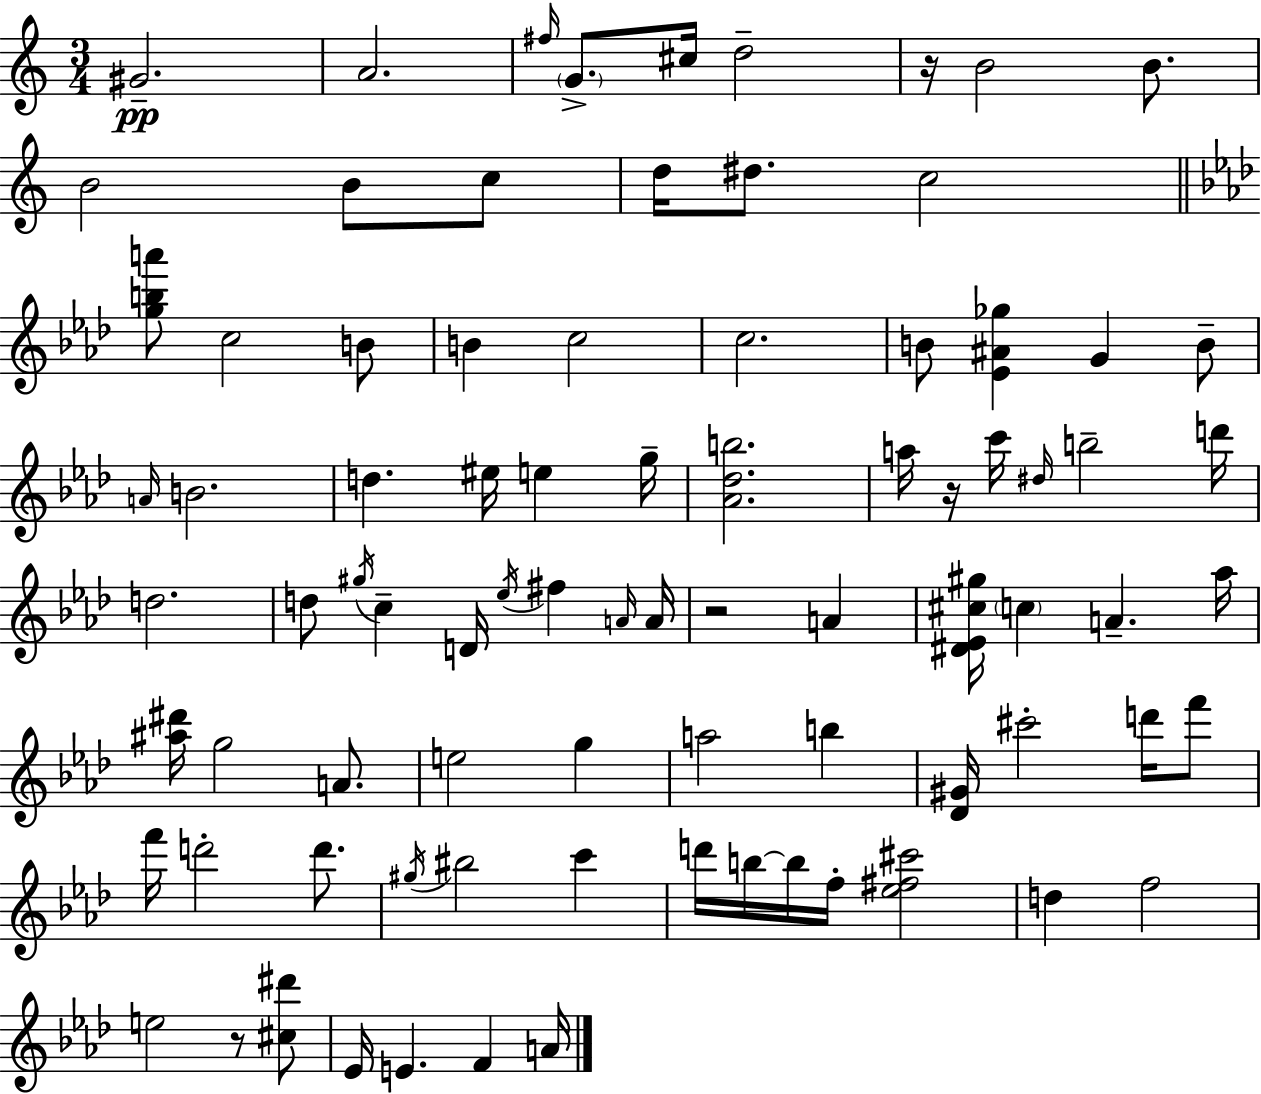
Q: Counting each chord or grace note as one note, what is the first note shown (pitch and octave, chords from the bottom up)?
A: G#4